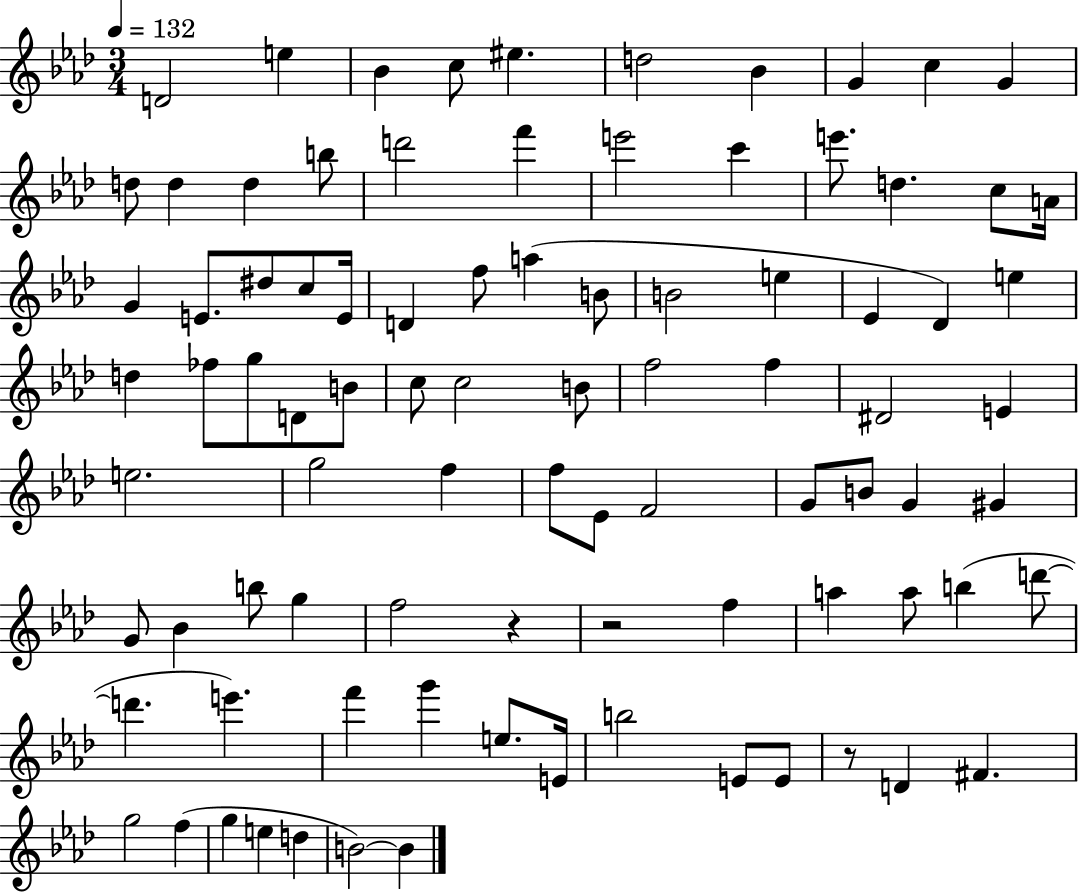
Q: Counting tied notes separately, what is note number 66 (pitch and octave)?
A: A5